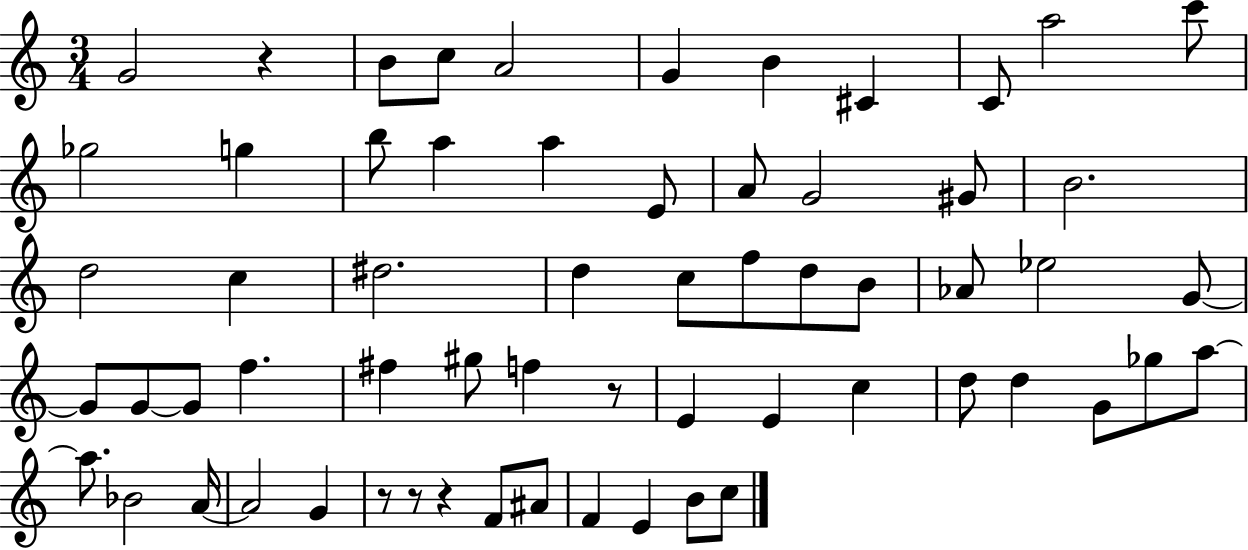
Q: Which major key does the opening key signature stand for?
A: C major